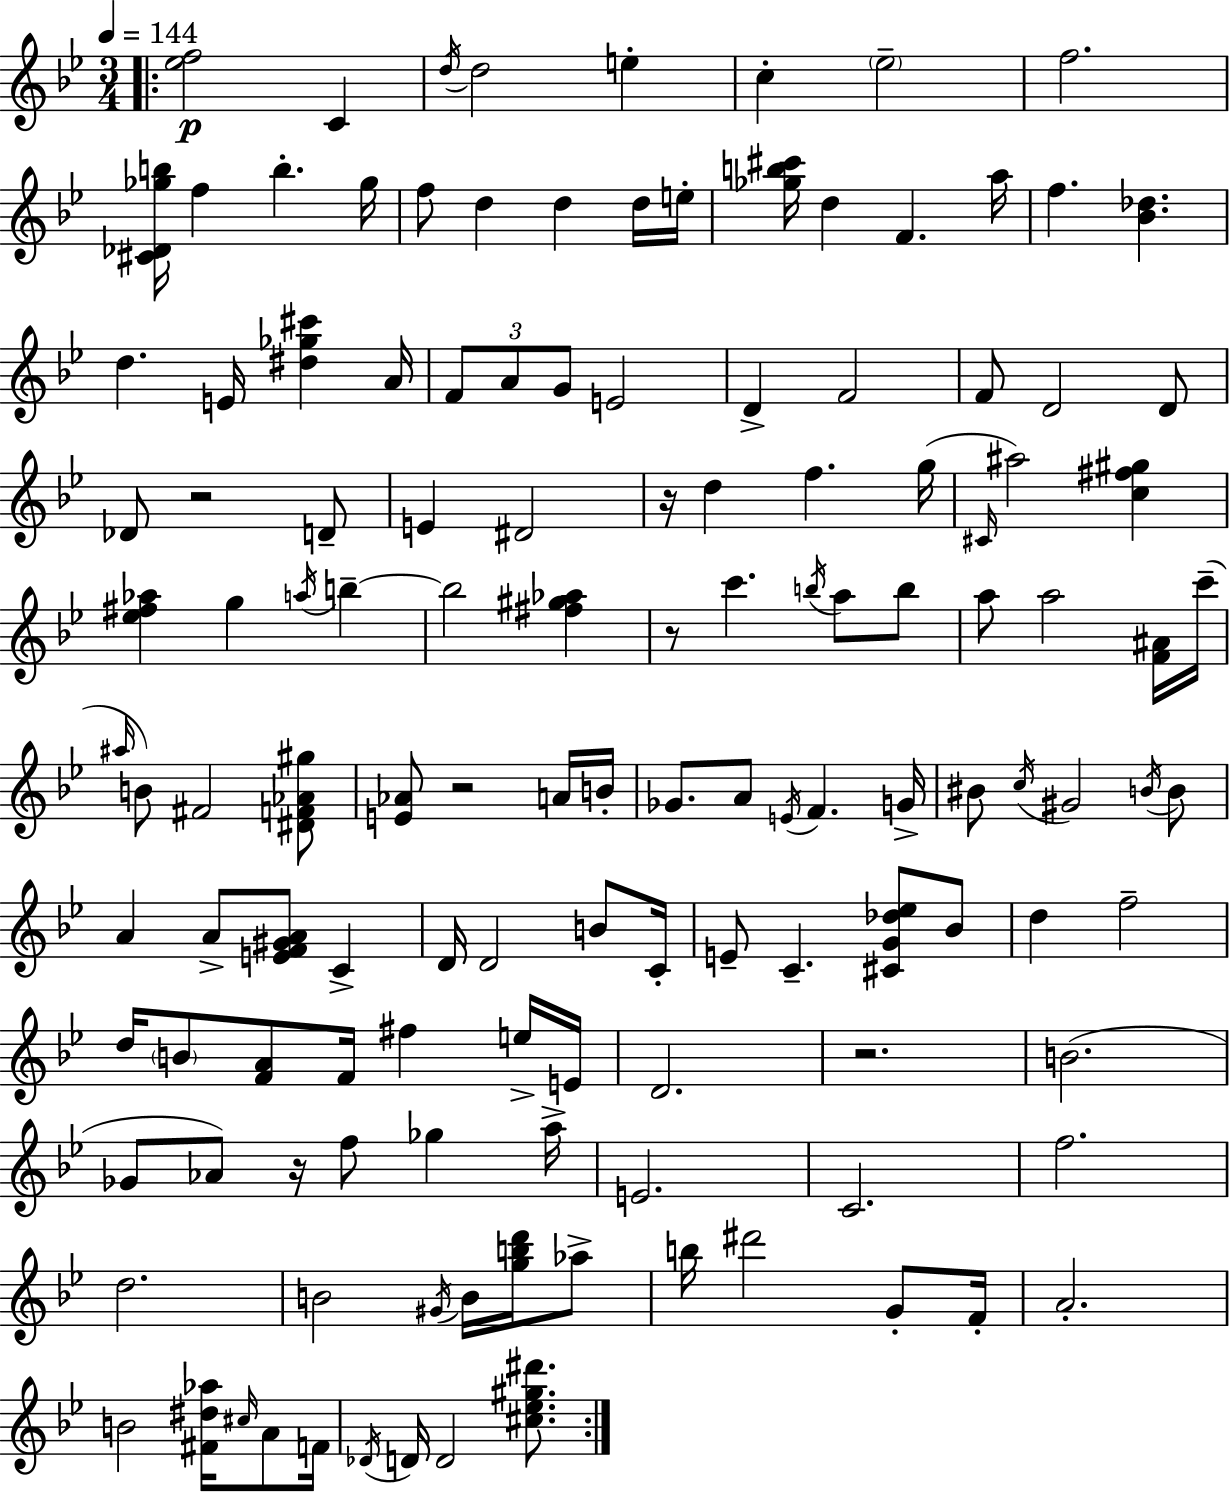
X:1
T:
M:3/4
L:1/8
Q:1/4=144
K:Bb
|: !p![ef]4 C2 | {/d/2} d4 .=e2 | .c2 !tenuto!e4 | f6 |
[^C_D_g=b]/2 f2 .=b3 _g/2 | f d2 d2 d/2 .=e/2 | [_g=b^c']/2 d2 F3 a/2 | f3 [B_d]3 |
d3 =E/2 [^d_g^c']2 A/2 | (3F A G =E4 | !accent!D2 F4 | F D4 D |
_D z4 !tenuto!=D | =E2 ^D4 | z/2 d2 f3 (g/2 | {^C/2} ^a4) [=c^f^g]2 |
[e^f_a]2 g2 {/=a/2} !tenuto!=b2- | =b4 [^f^g_a]2 | z c'3 {/=b/2} a =b | a a4 [F^A]/2 (!tenuto!c'/2 |
{^a/2} =B) ^F4 [^D=F_A^g] | [=E_A] z4 =A/2 .=B/2 | _G3/2 A {/=E/2} F3 !accent!=G/2 | ^B {/c/2} ^G4 {/=B/2} =B |
A2 !accent!A [=EF^GA] !accent!C2 | D/2 D4 =B .C/2 | !tenuto!=E !tenuto!C3 [^CG_d_e] B | d2 !tenuto!f4 |
d/2 =B [FA] F/2 ^f2 !accent!=e/2 =E/2 | D6 | z6 | (=B6 |
_G _A) z/2 f _g2 !accent!=a/2 | =E6 | C6 | f6 |
d6 | =B4 {/^G/2} =B/2 [=g=bd']/2 !accent!_a | =b/2 ^d'4 .G .F/2 | .A6 |
=B4 [^F^d_a]/2 {^c/2} =A =F/2 | {/_D/2} =D/2 =D4 [^ce^g^d']3/2 :|